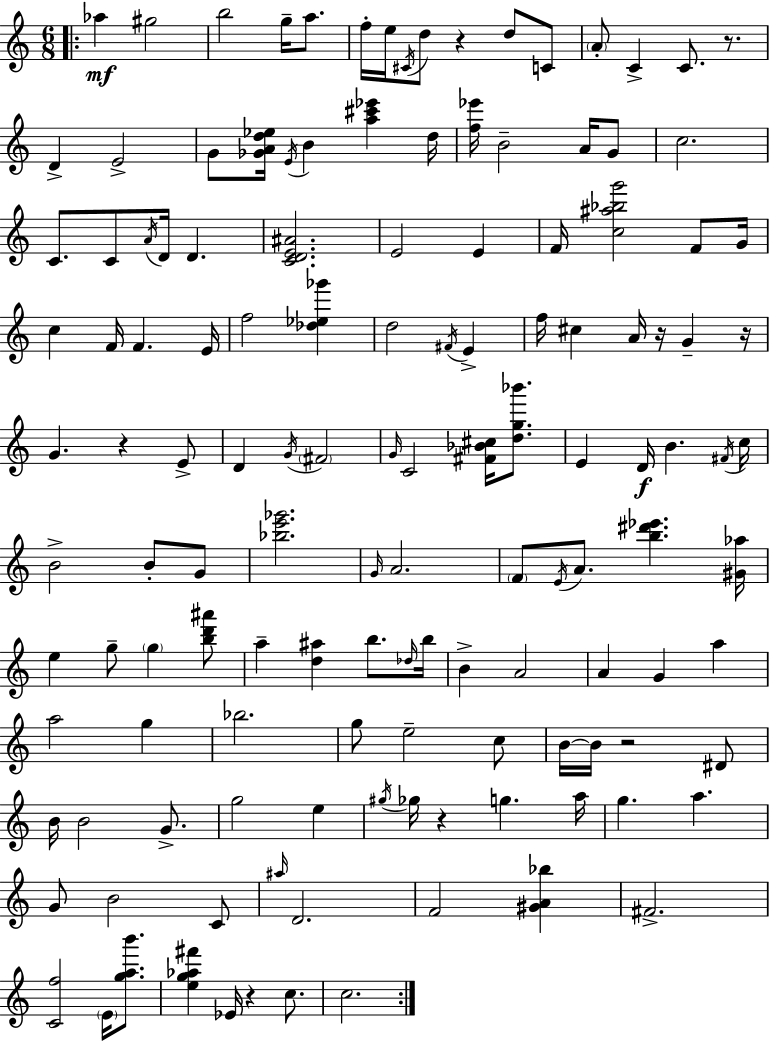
X:1
T:
M:6/8
L:1/8
K:C
|: !mf!_a2 ^g4 | b4 !tenuto!g/2 a3/2 | .f/2 e/2 {/^C/2} d z2 d =C | .A !accent!C2 C3/2 z3/2 |
!accent!D2 !accent!E4 | G [_GAd_e]/2 {/=E/2} B2 [a^c'_e']2 d/2 | [f_e']/2 !tenuto!B4 A/2 G | c6 |
C3/2 C {/A/2} D/2 D3 | [CDE^A]6 | E4 E2 | F/2 [c^a_bg']4 F G/2 |
c2 F/2 F3 E/2 | f4 [_d_e_g']2 | d4 {/^F/2} !accent!E2 | f/2 ^c2 A/2 z/2 !tenuto!G2 z/2 |
G3 z2 !accent!E | D2 {/G/2} ^F4 | {G/2} C4 [^F_B^c]/2 [dg_b']3/2 | E2 !f!D/2 B3 {/^F/2} c/2 |
!accent!B4 .B G | [_be'_g']6 | {G/2} A6 | F {/E/2} A3/2 [b^d'_e']3 [^G_a]/2 |
e2 !tenuto!g g2 [bd'^a'] | !tenuto!a2 [d^a]2 b3/2 {_d/2} b/2 | !accent!B2 A4 | A2 G2 a2 |
a4 g2 | _b6 | g !tenuto!e4 c | B/2- B/2 z4 ^D |
B/2 B4 !accent!G3/2 | g4 e2 | {/^g/2} _g/2 z2 =g3 a/2 | g3 a3 |
G B4 C | {^a/2} D6 | F4 [^GA_b]2 | !accent!^F6 |
[Cf]4 E/2 [gab']3/2 | [eg_a^f']2 _E/2 z2 c3/2 | c6 :|